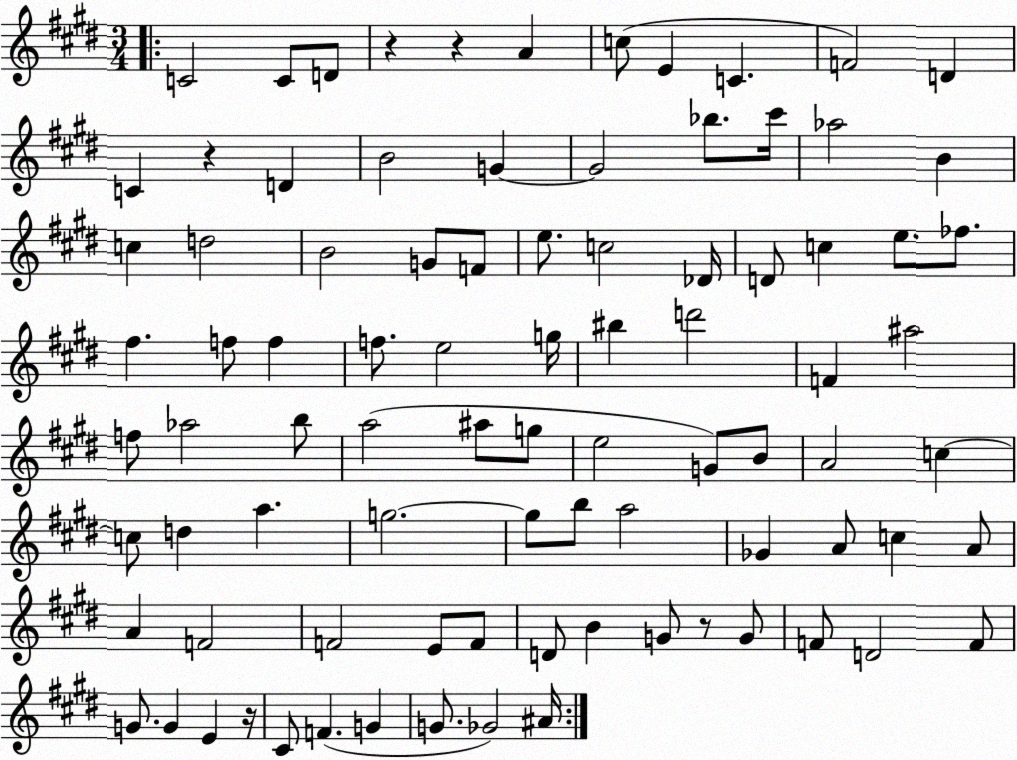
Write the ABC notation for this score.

X:1
T:
M:3/4
L:1/8
K:E
|: =C4 =C =D | z2 z2 A2 | (=c E2 =C3 | =F4) =D2 |
=C2 z2 =D2 | B4 =G2- | =G4 _b3/2 c'/2 | _a4 B2 |
=c2 =d4 | B4 =G =F | e3/2 =c4 _D/2 | =D =c2 e3/2 _f3/2 |
f3 =f =f2 | =f3/2 e4 =g/2 | ^b2 =d'4 | =F2 ^a4 |
=f _a4 b | (a4 ^a =g | e4 =G) B | A4 =c2- |
=c =d2 a3 | =g6- | =g b a4 | _G2 A =c2 A |
A2 =F4 | =F4 E =F | =D B2 =G z =G | =F =D4 =F |
=G3/2 =G2 E2 z/2 | C (=F3 =G2 | =G3/2 _G4) ^A/2 :|